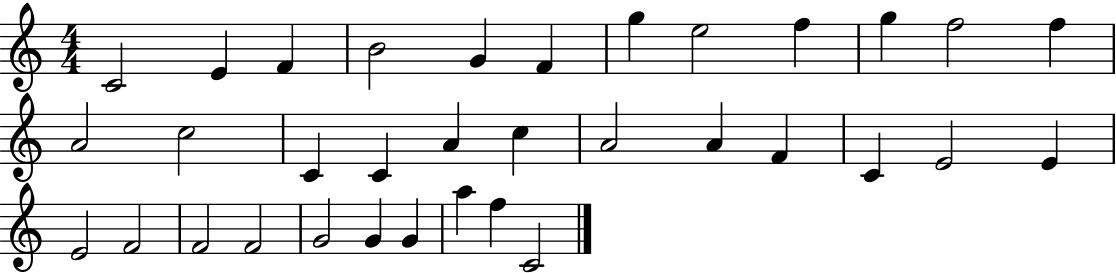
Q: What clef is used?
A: treble